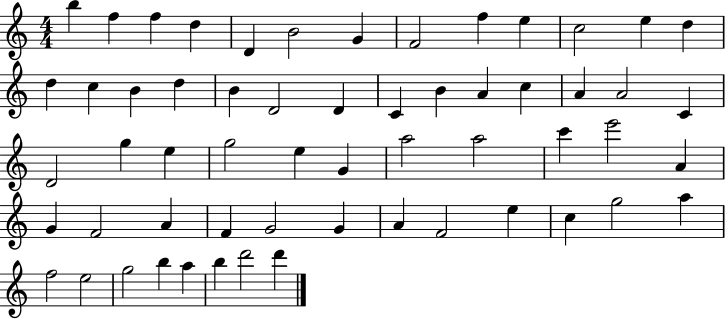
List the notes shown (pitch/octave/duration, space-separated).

B5/q F5/q F5/q D5/q D4/q B4/h G4/q F4/h F5/q E5/q C5/h E5/q D5/q D5/q C5/q B4/q D5/q B4/q D4/h D4/q C4/q B4/q A4/q C5/q A4/q A4/h C4/q D4/h G5/q E5/q G5/h E5/q G4/q A5/h A5/h C6/q E6/h A4/q G4/q F4/h A4/q F4/q G4/h G4/q A4/q F4/h E5/q C5/q G5/h A5/q F5/h E5/h G5/h B5/q A5/q B5/q D6/h D6/q